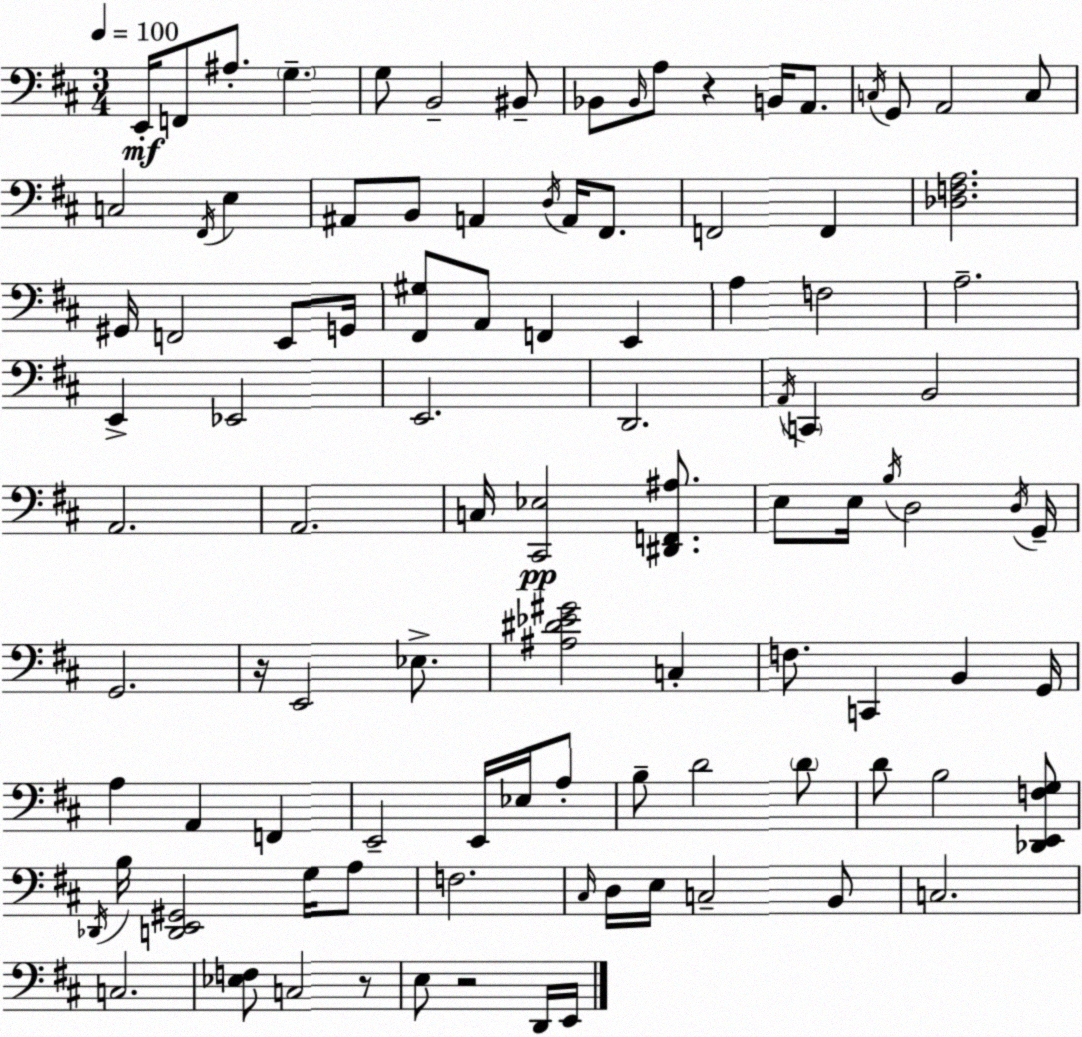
X:1
T:
M:3/4
L:1/8
Q:1/4=100
K:D clef=bass
!mf!.E,,/2 =F,, .^A,3/2 !tenuto!G,3 | G, !tenuto!B,,4 !tenuto!^B,, | _B,, {_B,,/2} A, z2 =B,,/2 A,,3/2 | {/=C,/2} G,, A,,4 =C, |
=C,4 {/F,,/2} E,2 | ^A,, B,, =A,,2 {/D,/2} =A,,/2 F,,3/2 | =F,,4 =F,,2 | [_D,=F,A,]6 |
^G,,/2 =F,,4 E,, =G,,/2 | [F,,^G,] A,, =F,,2 E,,2 | A,2 =F,4 | !tenuto!A,6 |
!accent!E,,2 _E,,4 | E,,6 | D,,6 | {/A,,/2} =C,,2 B,,4 |
A,,6 | A,,6 | =C,/2 !pp![^C,,_E,]4 [^D,,=F,,^A,]3/2 | E, E,/2 {/B,/2} D,4 {/D,/2} !tenuto!G,,/2 |
G,,6 | z/2 E,,4 !accent!_E,3/2 | [^A,^D_E^G]4 .=C,2 | =F,3/2 =C,,2 B,,2 G,,/2 |
A,2 A,,2 =F,,2 | !tenuto!E,,4 E,,/2 _E,/2 .A, | !tenuto!B, D4 D | D B,4 [_D,,E,,=F,G,] |
{/_D,,/2} B,/2 [=D,,E,,^G,,]4 =G,/2 A, | =F,6 | {C,/2} D,/2 E,/2 !tenuto!=C,4 B,, | =C,6 |
=C,6 | [_E,=F,] =C,4 z | E, z4 D,,/2 E,,/2 |]